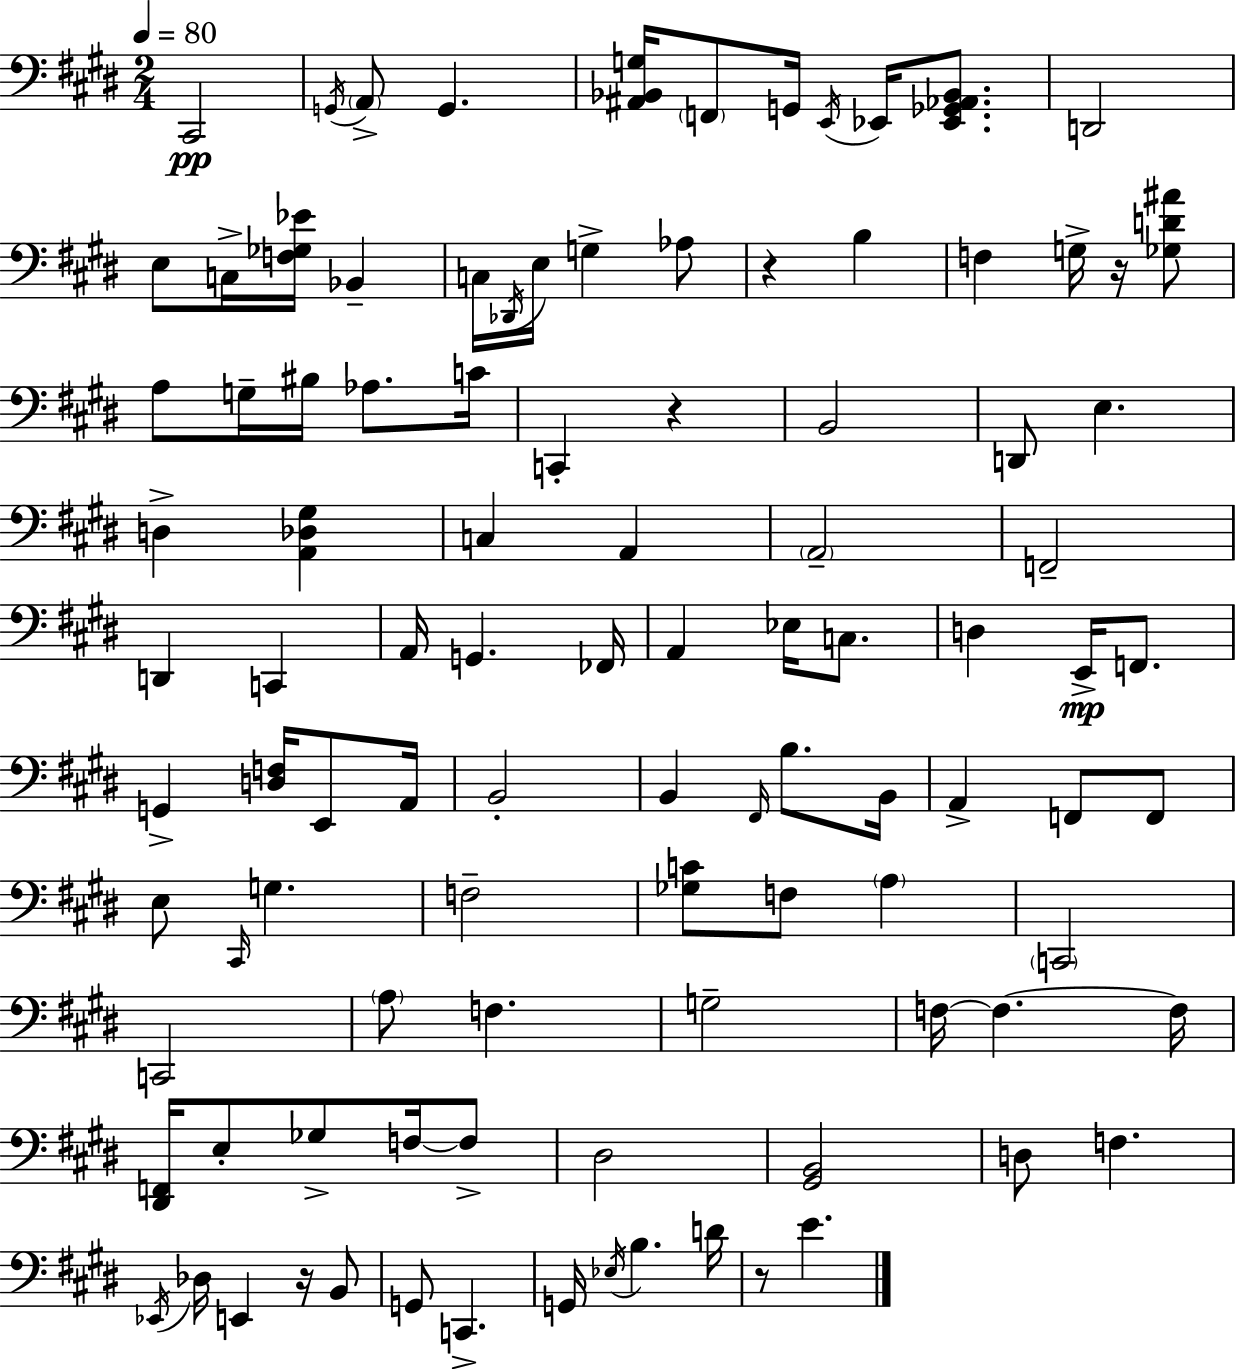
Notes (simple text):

C#2/h {G2/s} A2/e G2/q. [A#2,Bb2,G3]/s F2/e G2/s {E2/s} Eb2/s [Eb2,Gb2,Ab2,Bb2]/e. D2/h E3/e C3/s [F3,Gb3,Eb4]/s Bb2/q C3/s {Db2/s} E3/s G3/q Ab3/e R/q B3/q F3/q G3/s R/s [Gb3,D4,A#4]/e A3/e G3/s B#3/s Ab3/e. C4/s C2/q R/q B2/h D2/e E3/q. D3/q [A2,Db3,G#3]/q C3/q A2/q A2/h F2/h D2/q C2/q A2/s G2/q. Fb2/s A2/q Eb3/s C3/e. D3/q E2/s F2/e. G2/q [D3,F3]/s E2/e A2/s B2/h B2/q {F#2/s} B3/e. B2/s A2/q F2/e F2/e E3/e {C#2/s} G3/q. F3/h [Gb3,C4]/e F3/e A3/q C2/h C2/h A3/e F3/q. G3/h F3/s F3/q. F3/s [D#2,F2]/s E3/e Gb3/e F3/s F3/e D#3/h [G#2,B2]/h D3/e F3/q. {Eb2/s} Db3/s E2/q R/s B2/e G2/e C2/q. G2/s {Eb3/s} B3/q. D4/s R/e E4/q.